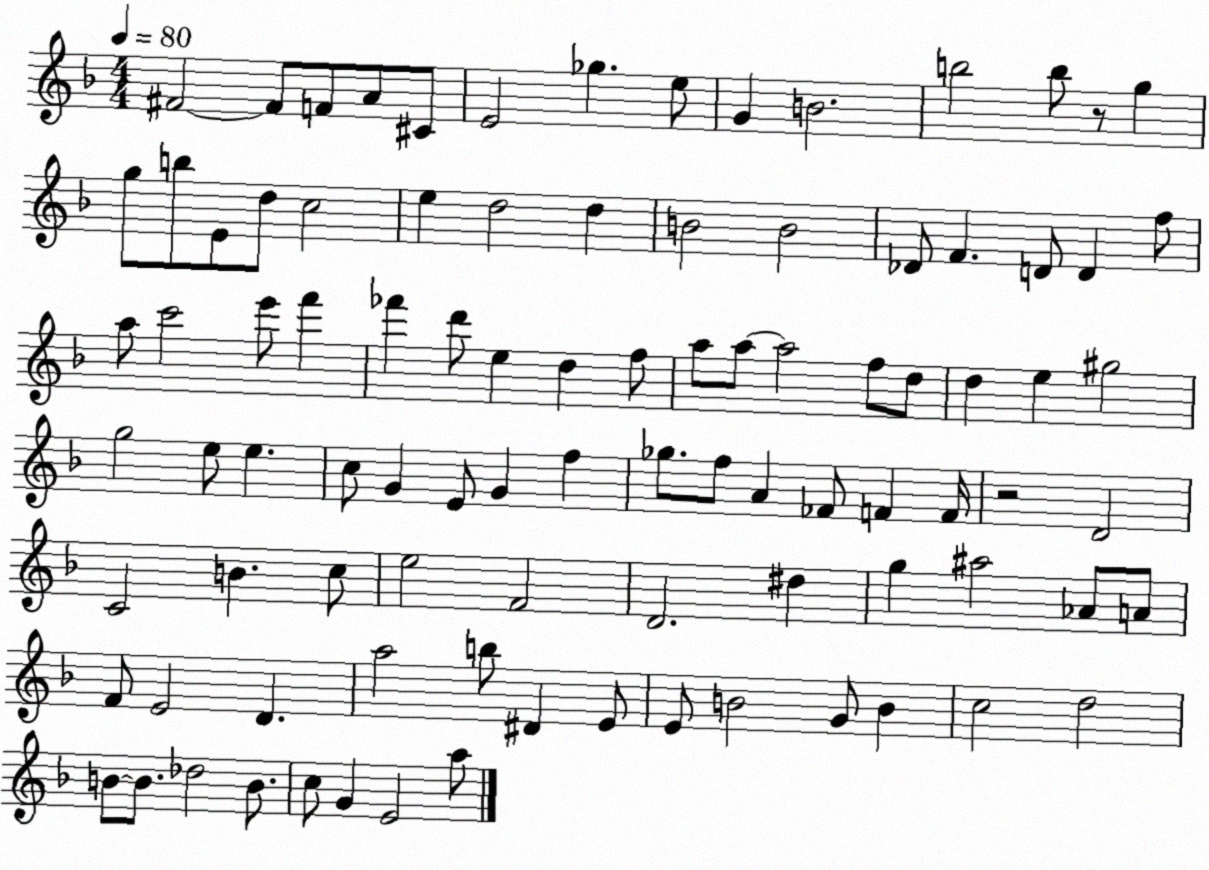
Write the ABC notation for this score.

X:1
T:
M:4/4
L:1/8
Q:1/4=80
K:F
^F4- ^F =F A ^C | E4 _g3 e | G2 =B6 | =b4 =b z g2 |
g =b E d c4 | e2 d4 d2 | =B4 =B4 | _D F3 =D =D2 f |
a c'4 e' f'2 | _f'2 d' e2 d2 =f | a a- a4 f d | d2 e2 ^g4 |
g4 e e3 | c G2 E G2 f2 | _g3/2 f A2 _F =F2 =F/2 | z4 D4 |
C4 =B3 c | e4 F4 | D6 ^d2 | g2 ^a4 _A =A |
F E4 D3 | a4 =b ^D2 E | E =B4 G =B2 | c4 d4 |
=B- =B3/2 _d4 =B3/2 | c G2 E4 a |]